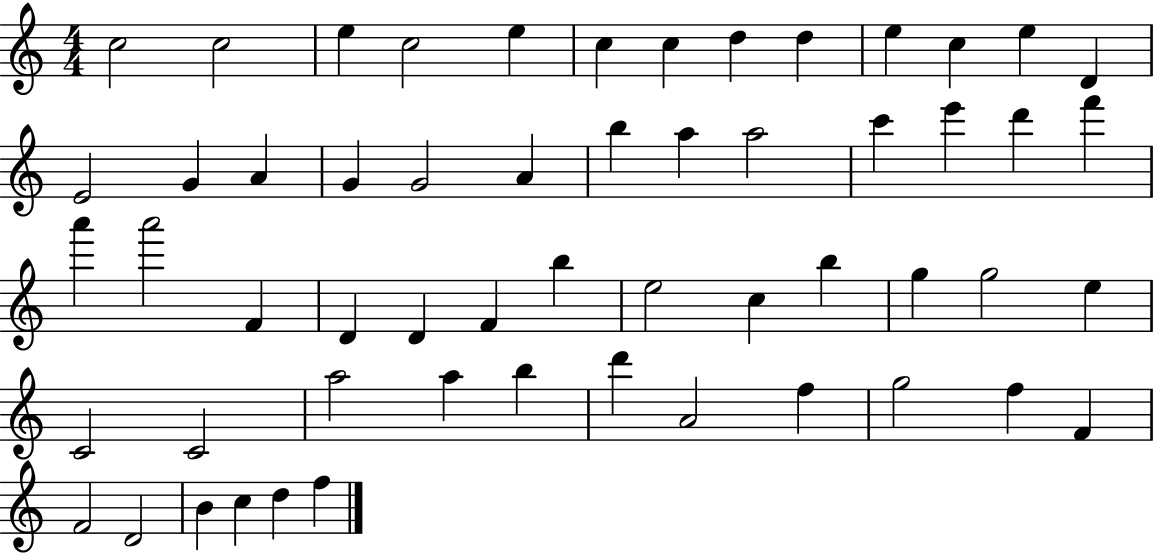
C5/h C5/h E5/q C5/h E5/q C5/q C5/q D5/q D5/q E5/q C5/q E5/q D4/q E4/h G4/q A4/q G4/q G4/h A4/q B5/q A5/q A5/h C6/q E6/q D6/q F6/q A6/q A6/h F4/q D4/q D4/q F4/q B5/q E5/h C5/q B5/q G5/q G5/h E5/q C4/h C4/h A5/h A5/q B5/q D6/q A4/h F5/q G5/h F5/q F4/q F4/h D4/h B4/q C5/q D5/q F5/q